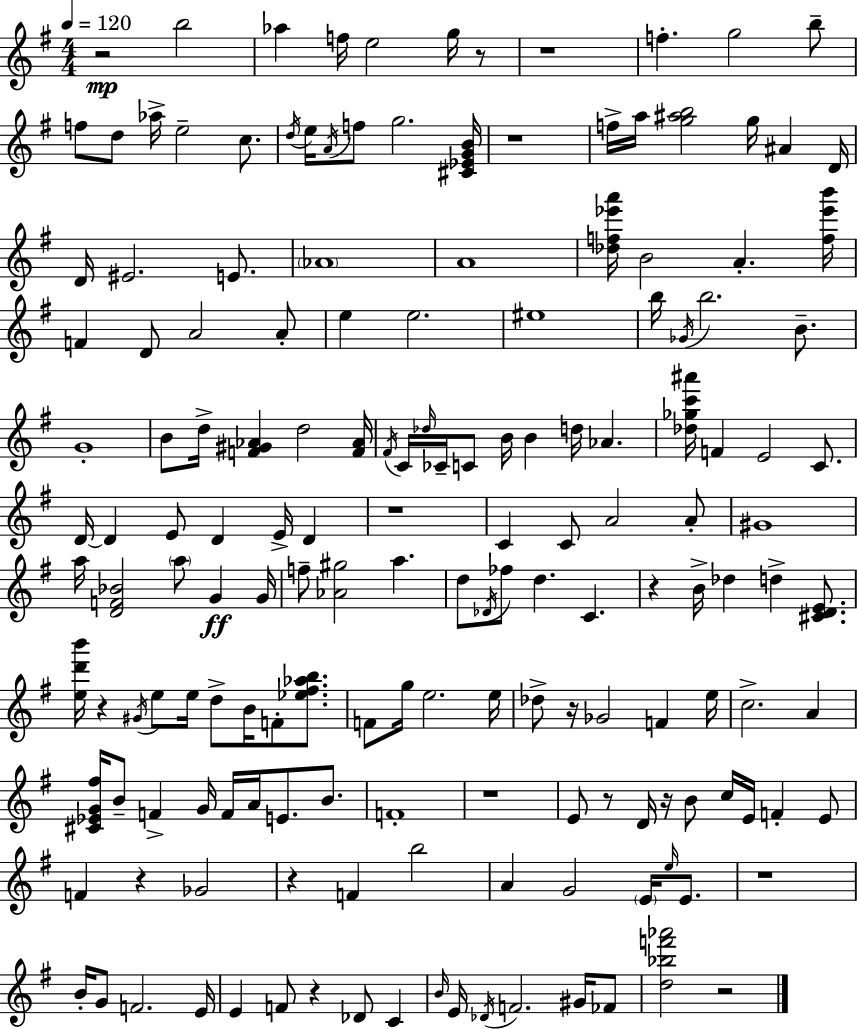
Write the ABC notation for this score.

X:1
T:
M:4/4
L:1/8
Q:1/4=120
K:G
!mp!z4 b4 | _a2 =f/2 e4 g/2 z | z8 | .=f3 g4 !tenuto!b |
=f d !accent!_a/2 !tenuto!e4 c3/2 | {/d/2} e/2 {/A/2} =f g6 [^C_EGB]/2 | z8 | !accent!=f/2 a/2 [g^ab]4 g/2 ^A2 D/2 |
D/2 ^E6 =E3/2 | _A8 | A8 | [_d=f_e'a']/2 B4 .A3 [=f_e'b']/2 |
=F2 D A4 .A | e2 e6 | ^e8 | b/2 {/_G/2} b6 !tenuto!B3/2 |
.G8 | B !accent!d/2 [=F^G_A]2 d4 [=F_A]/2 | {/F/2} C/2 {_d/2} !tenuto!_C/2 =C B/2 B2 =d/2 _A3 | [_d_gc'^a']/2 =F2 E4 C3/2 |
D/2- D2 E D2 !accent!E/2 D2 | z8 | C2 C A4 .A | ^G8 |
a/2 [D=F_B]4 a !ff!G2 G/2 | !tenuto!=f [_A^g]4 =a3 | d {/_D/2} _f =d3 C3 | z2 !accent!B/2 _d2 !accent!=d2 [^C=DE]3/2 |
[ed'b']/2 z2 {/^G/2} e e/2 !accent!d B/2 .=F [_e^f_ab]3/2 | =F g/2 e6 e/2 | !accent!_d z/2 _G4 =F2 e/2 | !accent!c6 A2 |
[^C_EGf]/2 !tenuto!B !accent!=F2 G/2 =F/2 A/2 =E3/2 B3/2 | .=F8 | z8 | E z D/2 z/2 B c/2 E/2 .=F2 E |
=F2 z2 _G4 | z2 =F2 b4 | A2 G4 E/2 {e/2} E3/2 | z8 |
.B/2 G =F6 E/2 | E2 =F z2 _D C2 | {B/2} E/2 {/_D/2} =F6 ^G/2 _F | [d_b=f'_a']4 z4 |]